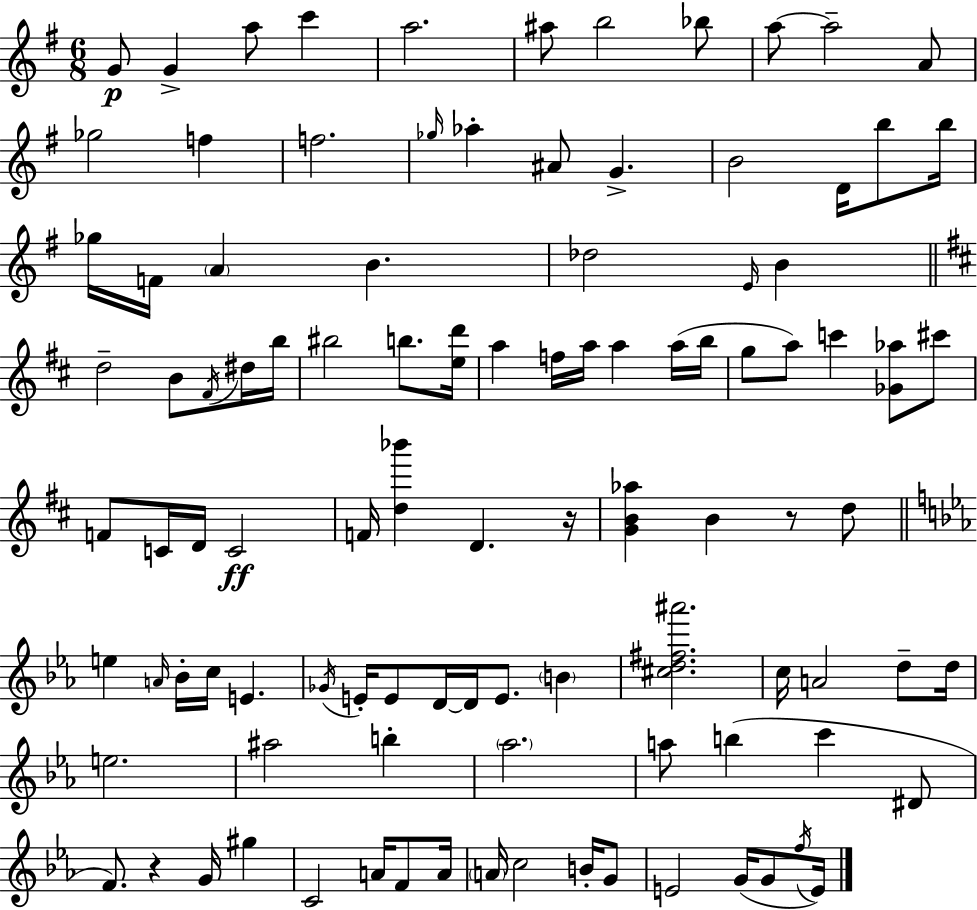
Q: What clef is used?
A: treble